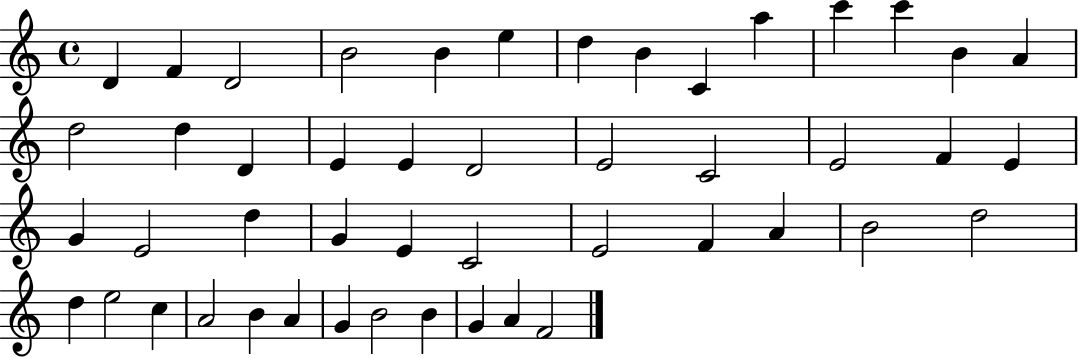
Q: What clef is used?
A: treble